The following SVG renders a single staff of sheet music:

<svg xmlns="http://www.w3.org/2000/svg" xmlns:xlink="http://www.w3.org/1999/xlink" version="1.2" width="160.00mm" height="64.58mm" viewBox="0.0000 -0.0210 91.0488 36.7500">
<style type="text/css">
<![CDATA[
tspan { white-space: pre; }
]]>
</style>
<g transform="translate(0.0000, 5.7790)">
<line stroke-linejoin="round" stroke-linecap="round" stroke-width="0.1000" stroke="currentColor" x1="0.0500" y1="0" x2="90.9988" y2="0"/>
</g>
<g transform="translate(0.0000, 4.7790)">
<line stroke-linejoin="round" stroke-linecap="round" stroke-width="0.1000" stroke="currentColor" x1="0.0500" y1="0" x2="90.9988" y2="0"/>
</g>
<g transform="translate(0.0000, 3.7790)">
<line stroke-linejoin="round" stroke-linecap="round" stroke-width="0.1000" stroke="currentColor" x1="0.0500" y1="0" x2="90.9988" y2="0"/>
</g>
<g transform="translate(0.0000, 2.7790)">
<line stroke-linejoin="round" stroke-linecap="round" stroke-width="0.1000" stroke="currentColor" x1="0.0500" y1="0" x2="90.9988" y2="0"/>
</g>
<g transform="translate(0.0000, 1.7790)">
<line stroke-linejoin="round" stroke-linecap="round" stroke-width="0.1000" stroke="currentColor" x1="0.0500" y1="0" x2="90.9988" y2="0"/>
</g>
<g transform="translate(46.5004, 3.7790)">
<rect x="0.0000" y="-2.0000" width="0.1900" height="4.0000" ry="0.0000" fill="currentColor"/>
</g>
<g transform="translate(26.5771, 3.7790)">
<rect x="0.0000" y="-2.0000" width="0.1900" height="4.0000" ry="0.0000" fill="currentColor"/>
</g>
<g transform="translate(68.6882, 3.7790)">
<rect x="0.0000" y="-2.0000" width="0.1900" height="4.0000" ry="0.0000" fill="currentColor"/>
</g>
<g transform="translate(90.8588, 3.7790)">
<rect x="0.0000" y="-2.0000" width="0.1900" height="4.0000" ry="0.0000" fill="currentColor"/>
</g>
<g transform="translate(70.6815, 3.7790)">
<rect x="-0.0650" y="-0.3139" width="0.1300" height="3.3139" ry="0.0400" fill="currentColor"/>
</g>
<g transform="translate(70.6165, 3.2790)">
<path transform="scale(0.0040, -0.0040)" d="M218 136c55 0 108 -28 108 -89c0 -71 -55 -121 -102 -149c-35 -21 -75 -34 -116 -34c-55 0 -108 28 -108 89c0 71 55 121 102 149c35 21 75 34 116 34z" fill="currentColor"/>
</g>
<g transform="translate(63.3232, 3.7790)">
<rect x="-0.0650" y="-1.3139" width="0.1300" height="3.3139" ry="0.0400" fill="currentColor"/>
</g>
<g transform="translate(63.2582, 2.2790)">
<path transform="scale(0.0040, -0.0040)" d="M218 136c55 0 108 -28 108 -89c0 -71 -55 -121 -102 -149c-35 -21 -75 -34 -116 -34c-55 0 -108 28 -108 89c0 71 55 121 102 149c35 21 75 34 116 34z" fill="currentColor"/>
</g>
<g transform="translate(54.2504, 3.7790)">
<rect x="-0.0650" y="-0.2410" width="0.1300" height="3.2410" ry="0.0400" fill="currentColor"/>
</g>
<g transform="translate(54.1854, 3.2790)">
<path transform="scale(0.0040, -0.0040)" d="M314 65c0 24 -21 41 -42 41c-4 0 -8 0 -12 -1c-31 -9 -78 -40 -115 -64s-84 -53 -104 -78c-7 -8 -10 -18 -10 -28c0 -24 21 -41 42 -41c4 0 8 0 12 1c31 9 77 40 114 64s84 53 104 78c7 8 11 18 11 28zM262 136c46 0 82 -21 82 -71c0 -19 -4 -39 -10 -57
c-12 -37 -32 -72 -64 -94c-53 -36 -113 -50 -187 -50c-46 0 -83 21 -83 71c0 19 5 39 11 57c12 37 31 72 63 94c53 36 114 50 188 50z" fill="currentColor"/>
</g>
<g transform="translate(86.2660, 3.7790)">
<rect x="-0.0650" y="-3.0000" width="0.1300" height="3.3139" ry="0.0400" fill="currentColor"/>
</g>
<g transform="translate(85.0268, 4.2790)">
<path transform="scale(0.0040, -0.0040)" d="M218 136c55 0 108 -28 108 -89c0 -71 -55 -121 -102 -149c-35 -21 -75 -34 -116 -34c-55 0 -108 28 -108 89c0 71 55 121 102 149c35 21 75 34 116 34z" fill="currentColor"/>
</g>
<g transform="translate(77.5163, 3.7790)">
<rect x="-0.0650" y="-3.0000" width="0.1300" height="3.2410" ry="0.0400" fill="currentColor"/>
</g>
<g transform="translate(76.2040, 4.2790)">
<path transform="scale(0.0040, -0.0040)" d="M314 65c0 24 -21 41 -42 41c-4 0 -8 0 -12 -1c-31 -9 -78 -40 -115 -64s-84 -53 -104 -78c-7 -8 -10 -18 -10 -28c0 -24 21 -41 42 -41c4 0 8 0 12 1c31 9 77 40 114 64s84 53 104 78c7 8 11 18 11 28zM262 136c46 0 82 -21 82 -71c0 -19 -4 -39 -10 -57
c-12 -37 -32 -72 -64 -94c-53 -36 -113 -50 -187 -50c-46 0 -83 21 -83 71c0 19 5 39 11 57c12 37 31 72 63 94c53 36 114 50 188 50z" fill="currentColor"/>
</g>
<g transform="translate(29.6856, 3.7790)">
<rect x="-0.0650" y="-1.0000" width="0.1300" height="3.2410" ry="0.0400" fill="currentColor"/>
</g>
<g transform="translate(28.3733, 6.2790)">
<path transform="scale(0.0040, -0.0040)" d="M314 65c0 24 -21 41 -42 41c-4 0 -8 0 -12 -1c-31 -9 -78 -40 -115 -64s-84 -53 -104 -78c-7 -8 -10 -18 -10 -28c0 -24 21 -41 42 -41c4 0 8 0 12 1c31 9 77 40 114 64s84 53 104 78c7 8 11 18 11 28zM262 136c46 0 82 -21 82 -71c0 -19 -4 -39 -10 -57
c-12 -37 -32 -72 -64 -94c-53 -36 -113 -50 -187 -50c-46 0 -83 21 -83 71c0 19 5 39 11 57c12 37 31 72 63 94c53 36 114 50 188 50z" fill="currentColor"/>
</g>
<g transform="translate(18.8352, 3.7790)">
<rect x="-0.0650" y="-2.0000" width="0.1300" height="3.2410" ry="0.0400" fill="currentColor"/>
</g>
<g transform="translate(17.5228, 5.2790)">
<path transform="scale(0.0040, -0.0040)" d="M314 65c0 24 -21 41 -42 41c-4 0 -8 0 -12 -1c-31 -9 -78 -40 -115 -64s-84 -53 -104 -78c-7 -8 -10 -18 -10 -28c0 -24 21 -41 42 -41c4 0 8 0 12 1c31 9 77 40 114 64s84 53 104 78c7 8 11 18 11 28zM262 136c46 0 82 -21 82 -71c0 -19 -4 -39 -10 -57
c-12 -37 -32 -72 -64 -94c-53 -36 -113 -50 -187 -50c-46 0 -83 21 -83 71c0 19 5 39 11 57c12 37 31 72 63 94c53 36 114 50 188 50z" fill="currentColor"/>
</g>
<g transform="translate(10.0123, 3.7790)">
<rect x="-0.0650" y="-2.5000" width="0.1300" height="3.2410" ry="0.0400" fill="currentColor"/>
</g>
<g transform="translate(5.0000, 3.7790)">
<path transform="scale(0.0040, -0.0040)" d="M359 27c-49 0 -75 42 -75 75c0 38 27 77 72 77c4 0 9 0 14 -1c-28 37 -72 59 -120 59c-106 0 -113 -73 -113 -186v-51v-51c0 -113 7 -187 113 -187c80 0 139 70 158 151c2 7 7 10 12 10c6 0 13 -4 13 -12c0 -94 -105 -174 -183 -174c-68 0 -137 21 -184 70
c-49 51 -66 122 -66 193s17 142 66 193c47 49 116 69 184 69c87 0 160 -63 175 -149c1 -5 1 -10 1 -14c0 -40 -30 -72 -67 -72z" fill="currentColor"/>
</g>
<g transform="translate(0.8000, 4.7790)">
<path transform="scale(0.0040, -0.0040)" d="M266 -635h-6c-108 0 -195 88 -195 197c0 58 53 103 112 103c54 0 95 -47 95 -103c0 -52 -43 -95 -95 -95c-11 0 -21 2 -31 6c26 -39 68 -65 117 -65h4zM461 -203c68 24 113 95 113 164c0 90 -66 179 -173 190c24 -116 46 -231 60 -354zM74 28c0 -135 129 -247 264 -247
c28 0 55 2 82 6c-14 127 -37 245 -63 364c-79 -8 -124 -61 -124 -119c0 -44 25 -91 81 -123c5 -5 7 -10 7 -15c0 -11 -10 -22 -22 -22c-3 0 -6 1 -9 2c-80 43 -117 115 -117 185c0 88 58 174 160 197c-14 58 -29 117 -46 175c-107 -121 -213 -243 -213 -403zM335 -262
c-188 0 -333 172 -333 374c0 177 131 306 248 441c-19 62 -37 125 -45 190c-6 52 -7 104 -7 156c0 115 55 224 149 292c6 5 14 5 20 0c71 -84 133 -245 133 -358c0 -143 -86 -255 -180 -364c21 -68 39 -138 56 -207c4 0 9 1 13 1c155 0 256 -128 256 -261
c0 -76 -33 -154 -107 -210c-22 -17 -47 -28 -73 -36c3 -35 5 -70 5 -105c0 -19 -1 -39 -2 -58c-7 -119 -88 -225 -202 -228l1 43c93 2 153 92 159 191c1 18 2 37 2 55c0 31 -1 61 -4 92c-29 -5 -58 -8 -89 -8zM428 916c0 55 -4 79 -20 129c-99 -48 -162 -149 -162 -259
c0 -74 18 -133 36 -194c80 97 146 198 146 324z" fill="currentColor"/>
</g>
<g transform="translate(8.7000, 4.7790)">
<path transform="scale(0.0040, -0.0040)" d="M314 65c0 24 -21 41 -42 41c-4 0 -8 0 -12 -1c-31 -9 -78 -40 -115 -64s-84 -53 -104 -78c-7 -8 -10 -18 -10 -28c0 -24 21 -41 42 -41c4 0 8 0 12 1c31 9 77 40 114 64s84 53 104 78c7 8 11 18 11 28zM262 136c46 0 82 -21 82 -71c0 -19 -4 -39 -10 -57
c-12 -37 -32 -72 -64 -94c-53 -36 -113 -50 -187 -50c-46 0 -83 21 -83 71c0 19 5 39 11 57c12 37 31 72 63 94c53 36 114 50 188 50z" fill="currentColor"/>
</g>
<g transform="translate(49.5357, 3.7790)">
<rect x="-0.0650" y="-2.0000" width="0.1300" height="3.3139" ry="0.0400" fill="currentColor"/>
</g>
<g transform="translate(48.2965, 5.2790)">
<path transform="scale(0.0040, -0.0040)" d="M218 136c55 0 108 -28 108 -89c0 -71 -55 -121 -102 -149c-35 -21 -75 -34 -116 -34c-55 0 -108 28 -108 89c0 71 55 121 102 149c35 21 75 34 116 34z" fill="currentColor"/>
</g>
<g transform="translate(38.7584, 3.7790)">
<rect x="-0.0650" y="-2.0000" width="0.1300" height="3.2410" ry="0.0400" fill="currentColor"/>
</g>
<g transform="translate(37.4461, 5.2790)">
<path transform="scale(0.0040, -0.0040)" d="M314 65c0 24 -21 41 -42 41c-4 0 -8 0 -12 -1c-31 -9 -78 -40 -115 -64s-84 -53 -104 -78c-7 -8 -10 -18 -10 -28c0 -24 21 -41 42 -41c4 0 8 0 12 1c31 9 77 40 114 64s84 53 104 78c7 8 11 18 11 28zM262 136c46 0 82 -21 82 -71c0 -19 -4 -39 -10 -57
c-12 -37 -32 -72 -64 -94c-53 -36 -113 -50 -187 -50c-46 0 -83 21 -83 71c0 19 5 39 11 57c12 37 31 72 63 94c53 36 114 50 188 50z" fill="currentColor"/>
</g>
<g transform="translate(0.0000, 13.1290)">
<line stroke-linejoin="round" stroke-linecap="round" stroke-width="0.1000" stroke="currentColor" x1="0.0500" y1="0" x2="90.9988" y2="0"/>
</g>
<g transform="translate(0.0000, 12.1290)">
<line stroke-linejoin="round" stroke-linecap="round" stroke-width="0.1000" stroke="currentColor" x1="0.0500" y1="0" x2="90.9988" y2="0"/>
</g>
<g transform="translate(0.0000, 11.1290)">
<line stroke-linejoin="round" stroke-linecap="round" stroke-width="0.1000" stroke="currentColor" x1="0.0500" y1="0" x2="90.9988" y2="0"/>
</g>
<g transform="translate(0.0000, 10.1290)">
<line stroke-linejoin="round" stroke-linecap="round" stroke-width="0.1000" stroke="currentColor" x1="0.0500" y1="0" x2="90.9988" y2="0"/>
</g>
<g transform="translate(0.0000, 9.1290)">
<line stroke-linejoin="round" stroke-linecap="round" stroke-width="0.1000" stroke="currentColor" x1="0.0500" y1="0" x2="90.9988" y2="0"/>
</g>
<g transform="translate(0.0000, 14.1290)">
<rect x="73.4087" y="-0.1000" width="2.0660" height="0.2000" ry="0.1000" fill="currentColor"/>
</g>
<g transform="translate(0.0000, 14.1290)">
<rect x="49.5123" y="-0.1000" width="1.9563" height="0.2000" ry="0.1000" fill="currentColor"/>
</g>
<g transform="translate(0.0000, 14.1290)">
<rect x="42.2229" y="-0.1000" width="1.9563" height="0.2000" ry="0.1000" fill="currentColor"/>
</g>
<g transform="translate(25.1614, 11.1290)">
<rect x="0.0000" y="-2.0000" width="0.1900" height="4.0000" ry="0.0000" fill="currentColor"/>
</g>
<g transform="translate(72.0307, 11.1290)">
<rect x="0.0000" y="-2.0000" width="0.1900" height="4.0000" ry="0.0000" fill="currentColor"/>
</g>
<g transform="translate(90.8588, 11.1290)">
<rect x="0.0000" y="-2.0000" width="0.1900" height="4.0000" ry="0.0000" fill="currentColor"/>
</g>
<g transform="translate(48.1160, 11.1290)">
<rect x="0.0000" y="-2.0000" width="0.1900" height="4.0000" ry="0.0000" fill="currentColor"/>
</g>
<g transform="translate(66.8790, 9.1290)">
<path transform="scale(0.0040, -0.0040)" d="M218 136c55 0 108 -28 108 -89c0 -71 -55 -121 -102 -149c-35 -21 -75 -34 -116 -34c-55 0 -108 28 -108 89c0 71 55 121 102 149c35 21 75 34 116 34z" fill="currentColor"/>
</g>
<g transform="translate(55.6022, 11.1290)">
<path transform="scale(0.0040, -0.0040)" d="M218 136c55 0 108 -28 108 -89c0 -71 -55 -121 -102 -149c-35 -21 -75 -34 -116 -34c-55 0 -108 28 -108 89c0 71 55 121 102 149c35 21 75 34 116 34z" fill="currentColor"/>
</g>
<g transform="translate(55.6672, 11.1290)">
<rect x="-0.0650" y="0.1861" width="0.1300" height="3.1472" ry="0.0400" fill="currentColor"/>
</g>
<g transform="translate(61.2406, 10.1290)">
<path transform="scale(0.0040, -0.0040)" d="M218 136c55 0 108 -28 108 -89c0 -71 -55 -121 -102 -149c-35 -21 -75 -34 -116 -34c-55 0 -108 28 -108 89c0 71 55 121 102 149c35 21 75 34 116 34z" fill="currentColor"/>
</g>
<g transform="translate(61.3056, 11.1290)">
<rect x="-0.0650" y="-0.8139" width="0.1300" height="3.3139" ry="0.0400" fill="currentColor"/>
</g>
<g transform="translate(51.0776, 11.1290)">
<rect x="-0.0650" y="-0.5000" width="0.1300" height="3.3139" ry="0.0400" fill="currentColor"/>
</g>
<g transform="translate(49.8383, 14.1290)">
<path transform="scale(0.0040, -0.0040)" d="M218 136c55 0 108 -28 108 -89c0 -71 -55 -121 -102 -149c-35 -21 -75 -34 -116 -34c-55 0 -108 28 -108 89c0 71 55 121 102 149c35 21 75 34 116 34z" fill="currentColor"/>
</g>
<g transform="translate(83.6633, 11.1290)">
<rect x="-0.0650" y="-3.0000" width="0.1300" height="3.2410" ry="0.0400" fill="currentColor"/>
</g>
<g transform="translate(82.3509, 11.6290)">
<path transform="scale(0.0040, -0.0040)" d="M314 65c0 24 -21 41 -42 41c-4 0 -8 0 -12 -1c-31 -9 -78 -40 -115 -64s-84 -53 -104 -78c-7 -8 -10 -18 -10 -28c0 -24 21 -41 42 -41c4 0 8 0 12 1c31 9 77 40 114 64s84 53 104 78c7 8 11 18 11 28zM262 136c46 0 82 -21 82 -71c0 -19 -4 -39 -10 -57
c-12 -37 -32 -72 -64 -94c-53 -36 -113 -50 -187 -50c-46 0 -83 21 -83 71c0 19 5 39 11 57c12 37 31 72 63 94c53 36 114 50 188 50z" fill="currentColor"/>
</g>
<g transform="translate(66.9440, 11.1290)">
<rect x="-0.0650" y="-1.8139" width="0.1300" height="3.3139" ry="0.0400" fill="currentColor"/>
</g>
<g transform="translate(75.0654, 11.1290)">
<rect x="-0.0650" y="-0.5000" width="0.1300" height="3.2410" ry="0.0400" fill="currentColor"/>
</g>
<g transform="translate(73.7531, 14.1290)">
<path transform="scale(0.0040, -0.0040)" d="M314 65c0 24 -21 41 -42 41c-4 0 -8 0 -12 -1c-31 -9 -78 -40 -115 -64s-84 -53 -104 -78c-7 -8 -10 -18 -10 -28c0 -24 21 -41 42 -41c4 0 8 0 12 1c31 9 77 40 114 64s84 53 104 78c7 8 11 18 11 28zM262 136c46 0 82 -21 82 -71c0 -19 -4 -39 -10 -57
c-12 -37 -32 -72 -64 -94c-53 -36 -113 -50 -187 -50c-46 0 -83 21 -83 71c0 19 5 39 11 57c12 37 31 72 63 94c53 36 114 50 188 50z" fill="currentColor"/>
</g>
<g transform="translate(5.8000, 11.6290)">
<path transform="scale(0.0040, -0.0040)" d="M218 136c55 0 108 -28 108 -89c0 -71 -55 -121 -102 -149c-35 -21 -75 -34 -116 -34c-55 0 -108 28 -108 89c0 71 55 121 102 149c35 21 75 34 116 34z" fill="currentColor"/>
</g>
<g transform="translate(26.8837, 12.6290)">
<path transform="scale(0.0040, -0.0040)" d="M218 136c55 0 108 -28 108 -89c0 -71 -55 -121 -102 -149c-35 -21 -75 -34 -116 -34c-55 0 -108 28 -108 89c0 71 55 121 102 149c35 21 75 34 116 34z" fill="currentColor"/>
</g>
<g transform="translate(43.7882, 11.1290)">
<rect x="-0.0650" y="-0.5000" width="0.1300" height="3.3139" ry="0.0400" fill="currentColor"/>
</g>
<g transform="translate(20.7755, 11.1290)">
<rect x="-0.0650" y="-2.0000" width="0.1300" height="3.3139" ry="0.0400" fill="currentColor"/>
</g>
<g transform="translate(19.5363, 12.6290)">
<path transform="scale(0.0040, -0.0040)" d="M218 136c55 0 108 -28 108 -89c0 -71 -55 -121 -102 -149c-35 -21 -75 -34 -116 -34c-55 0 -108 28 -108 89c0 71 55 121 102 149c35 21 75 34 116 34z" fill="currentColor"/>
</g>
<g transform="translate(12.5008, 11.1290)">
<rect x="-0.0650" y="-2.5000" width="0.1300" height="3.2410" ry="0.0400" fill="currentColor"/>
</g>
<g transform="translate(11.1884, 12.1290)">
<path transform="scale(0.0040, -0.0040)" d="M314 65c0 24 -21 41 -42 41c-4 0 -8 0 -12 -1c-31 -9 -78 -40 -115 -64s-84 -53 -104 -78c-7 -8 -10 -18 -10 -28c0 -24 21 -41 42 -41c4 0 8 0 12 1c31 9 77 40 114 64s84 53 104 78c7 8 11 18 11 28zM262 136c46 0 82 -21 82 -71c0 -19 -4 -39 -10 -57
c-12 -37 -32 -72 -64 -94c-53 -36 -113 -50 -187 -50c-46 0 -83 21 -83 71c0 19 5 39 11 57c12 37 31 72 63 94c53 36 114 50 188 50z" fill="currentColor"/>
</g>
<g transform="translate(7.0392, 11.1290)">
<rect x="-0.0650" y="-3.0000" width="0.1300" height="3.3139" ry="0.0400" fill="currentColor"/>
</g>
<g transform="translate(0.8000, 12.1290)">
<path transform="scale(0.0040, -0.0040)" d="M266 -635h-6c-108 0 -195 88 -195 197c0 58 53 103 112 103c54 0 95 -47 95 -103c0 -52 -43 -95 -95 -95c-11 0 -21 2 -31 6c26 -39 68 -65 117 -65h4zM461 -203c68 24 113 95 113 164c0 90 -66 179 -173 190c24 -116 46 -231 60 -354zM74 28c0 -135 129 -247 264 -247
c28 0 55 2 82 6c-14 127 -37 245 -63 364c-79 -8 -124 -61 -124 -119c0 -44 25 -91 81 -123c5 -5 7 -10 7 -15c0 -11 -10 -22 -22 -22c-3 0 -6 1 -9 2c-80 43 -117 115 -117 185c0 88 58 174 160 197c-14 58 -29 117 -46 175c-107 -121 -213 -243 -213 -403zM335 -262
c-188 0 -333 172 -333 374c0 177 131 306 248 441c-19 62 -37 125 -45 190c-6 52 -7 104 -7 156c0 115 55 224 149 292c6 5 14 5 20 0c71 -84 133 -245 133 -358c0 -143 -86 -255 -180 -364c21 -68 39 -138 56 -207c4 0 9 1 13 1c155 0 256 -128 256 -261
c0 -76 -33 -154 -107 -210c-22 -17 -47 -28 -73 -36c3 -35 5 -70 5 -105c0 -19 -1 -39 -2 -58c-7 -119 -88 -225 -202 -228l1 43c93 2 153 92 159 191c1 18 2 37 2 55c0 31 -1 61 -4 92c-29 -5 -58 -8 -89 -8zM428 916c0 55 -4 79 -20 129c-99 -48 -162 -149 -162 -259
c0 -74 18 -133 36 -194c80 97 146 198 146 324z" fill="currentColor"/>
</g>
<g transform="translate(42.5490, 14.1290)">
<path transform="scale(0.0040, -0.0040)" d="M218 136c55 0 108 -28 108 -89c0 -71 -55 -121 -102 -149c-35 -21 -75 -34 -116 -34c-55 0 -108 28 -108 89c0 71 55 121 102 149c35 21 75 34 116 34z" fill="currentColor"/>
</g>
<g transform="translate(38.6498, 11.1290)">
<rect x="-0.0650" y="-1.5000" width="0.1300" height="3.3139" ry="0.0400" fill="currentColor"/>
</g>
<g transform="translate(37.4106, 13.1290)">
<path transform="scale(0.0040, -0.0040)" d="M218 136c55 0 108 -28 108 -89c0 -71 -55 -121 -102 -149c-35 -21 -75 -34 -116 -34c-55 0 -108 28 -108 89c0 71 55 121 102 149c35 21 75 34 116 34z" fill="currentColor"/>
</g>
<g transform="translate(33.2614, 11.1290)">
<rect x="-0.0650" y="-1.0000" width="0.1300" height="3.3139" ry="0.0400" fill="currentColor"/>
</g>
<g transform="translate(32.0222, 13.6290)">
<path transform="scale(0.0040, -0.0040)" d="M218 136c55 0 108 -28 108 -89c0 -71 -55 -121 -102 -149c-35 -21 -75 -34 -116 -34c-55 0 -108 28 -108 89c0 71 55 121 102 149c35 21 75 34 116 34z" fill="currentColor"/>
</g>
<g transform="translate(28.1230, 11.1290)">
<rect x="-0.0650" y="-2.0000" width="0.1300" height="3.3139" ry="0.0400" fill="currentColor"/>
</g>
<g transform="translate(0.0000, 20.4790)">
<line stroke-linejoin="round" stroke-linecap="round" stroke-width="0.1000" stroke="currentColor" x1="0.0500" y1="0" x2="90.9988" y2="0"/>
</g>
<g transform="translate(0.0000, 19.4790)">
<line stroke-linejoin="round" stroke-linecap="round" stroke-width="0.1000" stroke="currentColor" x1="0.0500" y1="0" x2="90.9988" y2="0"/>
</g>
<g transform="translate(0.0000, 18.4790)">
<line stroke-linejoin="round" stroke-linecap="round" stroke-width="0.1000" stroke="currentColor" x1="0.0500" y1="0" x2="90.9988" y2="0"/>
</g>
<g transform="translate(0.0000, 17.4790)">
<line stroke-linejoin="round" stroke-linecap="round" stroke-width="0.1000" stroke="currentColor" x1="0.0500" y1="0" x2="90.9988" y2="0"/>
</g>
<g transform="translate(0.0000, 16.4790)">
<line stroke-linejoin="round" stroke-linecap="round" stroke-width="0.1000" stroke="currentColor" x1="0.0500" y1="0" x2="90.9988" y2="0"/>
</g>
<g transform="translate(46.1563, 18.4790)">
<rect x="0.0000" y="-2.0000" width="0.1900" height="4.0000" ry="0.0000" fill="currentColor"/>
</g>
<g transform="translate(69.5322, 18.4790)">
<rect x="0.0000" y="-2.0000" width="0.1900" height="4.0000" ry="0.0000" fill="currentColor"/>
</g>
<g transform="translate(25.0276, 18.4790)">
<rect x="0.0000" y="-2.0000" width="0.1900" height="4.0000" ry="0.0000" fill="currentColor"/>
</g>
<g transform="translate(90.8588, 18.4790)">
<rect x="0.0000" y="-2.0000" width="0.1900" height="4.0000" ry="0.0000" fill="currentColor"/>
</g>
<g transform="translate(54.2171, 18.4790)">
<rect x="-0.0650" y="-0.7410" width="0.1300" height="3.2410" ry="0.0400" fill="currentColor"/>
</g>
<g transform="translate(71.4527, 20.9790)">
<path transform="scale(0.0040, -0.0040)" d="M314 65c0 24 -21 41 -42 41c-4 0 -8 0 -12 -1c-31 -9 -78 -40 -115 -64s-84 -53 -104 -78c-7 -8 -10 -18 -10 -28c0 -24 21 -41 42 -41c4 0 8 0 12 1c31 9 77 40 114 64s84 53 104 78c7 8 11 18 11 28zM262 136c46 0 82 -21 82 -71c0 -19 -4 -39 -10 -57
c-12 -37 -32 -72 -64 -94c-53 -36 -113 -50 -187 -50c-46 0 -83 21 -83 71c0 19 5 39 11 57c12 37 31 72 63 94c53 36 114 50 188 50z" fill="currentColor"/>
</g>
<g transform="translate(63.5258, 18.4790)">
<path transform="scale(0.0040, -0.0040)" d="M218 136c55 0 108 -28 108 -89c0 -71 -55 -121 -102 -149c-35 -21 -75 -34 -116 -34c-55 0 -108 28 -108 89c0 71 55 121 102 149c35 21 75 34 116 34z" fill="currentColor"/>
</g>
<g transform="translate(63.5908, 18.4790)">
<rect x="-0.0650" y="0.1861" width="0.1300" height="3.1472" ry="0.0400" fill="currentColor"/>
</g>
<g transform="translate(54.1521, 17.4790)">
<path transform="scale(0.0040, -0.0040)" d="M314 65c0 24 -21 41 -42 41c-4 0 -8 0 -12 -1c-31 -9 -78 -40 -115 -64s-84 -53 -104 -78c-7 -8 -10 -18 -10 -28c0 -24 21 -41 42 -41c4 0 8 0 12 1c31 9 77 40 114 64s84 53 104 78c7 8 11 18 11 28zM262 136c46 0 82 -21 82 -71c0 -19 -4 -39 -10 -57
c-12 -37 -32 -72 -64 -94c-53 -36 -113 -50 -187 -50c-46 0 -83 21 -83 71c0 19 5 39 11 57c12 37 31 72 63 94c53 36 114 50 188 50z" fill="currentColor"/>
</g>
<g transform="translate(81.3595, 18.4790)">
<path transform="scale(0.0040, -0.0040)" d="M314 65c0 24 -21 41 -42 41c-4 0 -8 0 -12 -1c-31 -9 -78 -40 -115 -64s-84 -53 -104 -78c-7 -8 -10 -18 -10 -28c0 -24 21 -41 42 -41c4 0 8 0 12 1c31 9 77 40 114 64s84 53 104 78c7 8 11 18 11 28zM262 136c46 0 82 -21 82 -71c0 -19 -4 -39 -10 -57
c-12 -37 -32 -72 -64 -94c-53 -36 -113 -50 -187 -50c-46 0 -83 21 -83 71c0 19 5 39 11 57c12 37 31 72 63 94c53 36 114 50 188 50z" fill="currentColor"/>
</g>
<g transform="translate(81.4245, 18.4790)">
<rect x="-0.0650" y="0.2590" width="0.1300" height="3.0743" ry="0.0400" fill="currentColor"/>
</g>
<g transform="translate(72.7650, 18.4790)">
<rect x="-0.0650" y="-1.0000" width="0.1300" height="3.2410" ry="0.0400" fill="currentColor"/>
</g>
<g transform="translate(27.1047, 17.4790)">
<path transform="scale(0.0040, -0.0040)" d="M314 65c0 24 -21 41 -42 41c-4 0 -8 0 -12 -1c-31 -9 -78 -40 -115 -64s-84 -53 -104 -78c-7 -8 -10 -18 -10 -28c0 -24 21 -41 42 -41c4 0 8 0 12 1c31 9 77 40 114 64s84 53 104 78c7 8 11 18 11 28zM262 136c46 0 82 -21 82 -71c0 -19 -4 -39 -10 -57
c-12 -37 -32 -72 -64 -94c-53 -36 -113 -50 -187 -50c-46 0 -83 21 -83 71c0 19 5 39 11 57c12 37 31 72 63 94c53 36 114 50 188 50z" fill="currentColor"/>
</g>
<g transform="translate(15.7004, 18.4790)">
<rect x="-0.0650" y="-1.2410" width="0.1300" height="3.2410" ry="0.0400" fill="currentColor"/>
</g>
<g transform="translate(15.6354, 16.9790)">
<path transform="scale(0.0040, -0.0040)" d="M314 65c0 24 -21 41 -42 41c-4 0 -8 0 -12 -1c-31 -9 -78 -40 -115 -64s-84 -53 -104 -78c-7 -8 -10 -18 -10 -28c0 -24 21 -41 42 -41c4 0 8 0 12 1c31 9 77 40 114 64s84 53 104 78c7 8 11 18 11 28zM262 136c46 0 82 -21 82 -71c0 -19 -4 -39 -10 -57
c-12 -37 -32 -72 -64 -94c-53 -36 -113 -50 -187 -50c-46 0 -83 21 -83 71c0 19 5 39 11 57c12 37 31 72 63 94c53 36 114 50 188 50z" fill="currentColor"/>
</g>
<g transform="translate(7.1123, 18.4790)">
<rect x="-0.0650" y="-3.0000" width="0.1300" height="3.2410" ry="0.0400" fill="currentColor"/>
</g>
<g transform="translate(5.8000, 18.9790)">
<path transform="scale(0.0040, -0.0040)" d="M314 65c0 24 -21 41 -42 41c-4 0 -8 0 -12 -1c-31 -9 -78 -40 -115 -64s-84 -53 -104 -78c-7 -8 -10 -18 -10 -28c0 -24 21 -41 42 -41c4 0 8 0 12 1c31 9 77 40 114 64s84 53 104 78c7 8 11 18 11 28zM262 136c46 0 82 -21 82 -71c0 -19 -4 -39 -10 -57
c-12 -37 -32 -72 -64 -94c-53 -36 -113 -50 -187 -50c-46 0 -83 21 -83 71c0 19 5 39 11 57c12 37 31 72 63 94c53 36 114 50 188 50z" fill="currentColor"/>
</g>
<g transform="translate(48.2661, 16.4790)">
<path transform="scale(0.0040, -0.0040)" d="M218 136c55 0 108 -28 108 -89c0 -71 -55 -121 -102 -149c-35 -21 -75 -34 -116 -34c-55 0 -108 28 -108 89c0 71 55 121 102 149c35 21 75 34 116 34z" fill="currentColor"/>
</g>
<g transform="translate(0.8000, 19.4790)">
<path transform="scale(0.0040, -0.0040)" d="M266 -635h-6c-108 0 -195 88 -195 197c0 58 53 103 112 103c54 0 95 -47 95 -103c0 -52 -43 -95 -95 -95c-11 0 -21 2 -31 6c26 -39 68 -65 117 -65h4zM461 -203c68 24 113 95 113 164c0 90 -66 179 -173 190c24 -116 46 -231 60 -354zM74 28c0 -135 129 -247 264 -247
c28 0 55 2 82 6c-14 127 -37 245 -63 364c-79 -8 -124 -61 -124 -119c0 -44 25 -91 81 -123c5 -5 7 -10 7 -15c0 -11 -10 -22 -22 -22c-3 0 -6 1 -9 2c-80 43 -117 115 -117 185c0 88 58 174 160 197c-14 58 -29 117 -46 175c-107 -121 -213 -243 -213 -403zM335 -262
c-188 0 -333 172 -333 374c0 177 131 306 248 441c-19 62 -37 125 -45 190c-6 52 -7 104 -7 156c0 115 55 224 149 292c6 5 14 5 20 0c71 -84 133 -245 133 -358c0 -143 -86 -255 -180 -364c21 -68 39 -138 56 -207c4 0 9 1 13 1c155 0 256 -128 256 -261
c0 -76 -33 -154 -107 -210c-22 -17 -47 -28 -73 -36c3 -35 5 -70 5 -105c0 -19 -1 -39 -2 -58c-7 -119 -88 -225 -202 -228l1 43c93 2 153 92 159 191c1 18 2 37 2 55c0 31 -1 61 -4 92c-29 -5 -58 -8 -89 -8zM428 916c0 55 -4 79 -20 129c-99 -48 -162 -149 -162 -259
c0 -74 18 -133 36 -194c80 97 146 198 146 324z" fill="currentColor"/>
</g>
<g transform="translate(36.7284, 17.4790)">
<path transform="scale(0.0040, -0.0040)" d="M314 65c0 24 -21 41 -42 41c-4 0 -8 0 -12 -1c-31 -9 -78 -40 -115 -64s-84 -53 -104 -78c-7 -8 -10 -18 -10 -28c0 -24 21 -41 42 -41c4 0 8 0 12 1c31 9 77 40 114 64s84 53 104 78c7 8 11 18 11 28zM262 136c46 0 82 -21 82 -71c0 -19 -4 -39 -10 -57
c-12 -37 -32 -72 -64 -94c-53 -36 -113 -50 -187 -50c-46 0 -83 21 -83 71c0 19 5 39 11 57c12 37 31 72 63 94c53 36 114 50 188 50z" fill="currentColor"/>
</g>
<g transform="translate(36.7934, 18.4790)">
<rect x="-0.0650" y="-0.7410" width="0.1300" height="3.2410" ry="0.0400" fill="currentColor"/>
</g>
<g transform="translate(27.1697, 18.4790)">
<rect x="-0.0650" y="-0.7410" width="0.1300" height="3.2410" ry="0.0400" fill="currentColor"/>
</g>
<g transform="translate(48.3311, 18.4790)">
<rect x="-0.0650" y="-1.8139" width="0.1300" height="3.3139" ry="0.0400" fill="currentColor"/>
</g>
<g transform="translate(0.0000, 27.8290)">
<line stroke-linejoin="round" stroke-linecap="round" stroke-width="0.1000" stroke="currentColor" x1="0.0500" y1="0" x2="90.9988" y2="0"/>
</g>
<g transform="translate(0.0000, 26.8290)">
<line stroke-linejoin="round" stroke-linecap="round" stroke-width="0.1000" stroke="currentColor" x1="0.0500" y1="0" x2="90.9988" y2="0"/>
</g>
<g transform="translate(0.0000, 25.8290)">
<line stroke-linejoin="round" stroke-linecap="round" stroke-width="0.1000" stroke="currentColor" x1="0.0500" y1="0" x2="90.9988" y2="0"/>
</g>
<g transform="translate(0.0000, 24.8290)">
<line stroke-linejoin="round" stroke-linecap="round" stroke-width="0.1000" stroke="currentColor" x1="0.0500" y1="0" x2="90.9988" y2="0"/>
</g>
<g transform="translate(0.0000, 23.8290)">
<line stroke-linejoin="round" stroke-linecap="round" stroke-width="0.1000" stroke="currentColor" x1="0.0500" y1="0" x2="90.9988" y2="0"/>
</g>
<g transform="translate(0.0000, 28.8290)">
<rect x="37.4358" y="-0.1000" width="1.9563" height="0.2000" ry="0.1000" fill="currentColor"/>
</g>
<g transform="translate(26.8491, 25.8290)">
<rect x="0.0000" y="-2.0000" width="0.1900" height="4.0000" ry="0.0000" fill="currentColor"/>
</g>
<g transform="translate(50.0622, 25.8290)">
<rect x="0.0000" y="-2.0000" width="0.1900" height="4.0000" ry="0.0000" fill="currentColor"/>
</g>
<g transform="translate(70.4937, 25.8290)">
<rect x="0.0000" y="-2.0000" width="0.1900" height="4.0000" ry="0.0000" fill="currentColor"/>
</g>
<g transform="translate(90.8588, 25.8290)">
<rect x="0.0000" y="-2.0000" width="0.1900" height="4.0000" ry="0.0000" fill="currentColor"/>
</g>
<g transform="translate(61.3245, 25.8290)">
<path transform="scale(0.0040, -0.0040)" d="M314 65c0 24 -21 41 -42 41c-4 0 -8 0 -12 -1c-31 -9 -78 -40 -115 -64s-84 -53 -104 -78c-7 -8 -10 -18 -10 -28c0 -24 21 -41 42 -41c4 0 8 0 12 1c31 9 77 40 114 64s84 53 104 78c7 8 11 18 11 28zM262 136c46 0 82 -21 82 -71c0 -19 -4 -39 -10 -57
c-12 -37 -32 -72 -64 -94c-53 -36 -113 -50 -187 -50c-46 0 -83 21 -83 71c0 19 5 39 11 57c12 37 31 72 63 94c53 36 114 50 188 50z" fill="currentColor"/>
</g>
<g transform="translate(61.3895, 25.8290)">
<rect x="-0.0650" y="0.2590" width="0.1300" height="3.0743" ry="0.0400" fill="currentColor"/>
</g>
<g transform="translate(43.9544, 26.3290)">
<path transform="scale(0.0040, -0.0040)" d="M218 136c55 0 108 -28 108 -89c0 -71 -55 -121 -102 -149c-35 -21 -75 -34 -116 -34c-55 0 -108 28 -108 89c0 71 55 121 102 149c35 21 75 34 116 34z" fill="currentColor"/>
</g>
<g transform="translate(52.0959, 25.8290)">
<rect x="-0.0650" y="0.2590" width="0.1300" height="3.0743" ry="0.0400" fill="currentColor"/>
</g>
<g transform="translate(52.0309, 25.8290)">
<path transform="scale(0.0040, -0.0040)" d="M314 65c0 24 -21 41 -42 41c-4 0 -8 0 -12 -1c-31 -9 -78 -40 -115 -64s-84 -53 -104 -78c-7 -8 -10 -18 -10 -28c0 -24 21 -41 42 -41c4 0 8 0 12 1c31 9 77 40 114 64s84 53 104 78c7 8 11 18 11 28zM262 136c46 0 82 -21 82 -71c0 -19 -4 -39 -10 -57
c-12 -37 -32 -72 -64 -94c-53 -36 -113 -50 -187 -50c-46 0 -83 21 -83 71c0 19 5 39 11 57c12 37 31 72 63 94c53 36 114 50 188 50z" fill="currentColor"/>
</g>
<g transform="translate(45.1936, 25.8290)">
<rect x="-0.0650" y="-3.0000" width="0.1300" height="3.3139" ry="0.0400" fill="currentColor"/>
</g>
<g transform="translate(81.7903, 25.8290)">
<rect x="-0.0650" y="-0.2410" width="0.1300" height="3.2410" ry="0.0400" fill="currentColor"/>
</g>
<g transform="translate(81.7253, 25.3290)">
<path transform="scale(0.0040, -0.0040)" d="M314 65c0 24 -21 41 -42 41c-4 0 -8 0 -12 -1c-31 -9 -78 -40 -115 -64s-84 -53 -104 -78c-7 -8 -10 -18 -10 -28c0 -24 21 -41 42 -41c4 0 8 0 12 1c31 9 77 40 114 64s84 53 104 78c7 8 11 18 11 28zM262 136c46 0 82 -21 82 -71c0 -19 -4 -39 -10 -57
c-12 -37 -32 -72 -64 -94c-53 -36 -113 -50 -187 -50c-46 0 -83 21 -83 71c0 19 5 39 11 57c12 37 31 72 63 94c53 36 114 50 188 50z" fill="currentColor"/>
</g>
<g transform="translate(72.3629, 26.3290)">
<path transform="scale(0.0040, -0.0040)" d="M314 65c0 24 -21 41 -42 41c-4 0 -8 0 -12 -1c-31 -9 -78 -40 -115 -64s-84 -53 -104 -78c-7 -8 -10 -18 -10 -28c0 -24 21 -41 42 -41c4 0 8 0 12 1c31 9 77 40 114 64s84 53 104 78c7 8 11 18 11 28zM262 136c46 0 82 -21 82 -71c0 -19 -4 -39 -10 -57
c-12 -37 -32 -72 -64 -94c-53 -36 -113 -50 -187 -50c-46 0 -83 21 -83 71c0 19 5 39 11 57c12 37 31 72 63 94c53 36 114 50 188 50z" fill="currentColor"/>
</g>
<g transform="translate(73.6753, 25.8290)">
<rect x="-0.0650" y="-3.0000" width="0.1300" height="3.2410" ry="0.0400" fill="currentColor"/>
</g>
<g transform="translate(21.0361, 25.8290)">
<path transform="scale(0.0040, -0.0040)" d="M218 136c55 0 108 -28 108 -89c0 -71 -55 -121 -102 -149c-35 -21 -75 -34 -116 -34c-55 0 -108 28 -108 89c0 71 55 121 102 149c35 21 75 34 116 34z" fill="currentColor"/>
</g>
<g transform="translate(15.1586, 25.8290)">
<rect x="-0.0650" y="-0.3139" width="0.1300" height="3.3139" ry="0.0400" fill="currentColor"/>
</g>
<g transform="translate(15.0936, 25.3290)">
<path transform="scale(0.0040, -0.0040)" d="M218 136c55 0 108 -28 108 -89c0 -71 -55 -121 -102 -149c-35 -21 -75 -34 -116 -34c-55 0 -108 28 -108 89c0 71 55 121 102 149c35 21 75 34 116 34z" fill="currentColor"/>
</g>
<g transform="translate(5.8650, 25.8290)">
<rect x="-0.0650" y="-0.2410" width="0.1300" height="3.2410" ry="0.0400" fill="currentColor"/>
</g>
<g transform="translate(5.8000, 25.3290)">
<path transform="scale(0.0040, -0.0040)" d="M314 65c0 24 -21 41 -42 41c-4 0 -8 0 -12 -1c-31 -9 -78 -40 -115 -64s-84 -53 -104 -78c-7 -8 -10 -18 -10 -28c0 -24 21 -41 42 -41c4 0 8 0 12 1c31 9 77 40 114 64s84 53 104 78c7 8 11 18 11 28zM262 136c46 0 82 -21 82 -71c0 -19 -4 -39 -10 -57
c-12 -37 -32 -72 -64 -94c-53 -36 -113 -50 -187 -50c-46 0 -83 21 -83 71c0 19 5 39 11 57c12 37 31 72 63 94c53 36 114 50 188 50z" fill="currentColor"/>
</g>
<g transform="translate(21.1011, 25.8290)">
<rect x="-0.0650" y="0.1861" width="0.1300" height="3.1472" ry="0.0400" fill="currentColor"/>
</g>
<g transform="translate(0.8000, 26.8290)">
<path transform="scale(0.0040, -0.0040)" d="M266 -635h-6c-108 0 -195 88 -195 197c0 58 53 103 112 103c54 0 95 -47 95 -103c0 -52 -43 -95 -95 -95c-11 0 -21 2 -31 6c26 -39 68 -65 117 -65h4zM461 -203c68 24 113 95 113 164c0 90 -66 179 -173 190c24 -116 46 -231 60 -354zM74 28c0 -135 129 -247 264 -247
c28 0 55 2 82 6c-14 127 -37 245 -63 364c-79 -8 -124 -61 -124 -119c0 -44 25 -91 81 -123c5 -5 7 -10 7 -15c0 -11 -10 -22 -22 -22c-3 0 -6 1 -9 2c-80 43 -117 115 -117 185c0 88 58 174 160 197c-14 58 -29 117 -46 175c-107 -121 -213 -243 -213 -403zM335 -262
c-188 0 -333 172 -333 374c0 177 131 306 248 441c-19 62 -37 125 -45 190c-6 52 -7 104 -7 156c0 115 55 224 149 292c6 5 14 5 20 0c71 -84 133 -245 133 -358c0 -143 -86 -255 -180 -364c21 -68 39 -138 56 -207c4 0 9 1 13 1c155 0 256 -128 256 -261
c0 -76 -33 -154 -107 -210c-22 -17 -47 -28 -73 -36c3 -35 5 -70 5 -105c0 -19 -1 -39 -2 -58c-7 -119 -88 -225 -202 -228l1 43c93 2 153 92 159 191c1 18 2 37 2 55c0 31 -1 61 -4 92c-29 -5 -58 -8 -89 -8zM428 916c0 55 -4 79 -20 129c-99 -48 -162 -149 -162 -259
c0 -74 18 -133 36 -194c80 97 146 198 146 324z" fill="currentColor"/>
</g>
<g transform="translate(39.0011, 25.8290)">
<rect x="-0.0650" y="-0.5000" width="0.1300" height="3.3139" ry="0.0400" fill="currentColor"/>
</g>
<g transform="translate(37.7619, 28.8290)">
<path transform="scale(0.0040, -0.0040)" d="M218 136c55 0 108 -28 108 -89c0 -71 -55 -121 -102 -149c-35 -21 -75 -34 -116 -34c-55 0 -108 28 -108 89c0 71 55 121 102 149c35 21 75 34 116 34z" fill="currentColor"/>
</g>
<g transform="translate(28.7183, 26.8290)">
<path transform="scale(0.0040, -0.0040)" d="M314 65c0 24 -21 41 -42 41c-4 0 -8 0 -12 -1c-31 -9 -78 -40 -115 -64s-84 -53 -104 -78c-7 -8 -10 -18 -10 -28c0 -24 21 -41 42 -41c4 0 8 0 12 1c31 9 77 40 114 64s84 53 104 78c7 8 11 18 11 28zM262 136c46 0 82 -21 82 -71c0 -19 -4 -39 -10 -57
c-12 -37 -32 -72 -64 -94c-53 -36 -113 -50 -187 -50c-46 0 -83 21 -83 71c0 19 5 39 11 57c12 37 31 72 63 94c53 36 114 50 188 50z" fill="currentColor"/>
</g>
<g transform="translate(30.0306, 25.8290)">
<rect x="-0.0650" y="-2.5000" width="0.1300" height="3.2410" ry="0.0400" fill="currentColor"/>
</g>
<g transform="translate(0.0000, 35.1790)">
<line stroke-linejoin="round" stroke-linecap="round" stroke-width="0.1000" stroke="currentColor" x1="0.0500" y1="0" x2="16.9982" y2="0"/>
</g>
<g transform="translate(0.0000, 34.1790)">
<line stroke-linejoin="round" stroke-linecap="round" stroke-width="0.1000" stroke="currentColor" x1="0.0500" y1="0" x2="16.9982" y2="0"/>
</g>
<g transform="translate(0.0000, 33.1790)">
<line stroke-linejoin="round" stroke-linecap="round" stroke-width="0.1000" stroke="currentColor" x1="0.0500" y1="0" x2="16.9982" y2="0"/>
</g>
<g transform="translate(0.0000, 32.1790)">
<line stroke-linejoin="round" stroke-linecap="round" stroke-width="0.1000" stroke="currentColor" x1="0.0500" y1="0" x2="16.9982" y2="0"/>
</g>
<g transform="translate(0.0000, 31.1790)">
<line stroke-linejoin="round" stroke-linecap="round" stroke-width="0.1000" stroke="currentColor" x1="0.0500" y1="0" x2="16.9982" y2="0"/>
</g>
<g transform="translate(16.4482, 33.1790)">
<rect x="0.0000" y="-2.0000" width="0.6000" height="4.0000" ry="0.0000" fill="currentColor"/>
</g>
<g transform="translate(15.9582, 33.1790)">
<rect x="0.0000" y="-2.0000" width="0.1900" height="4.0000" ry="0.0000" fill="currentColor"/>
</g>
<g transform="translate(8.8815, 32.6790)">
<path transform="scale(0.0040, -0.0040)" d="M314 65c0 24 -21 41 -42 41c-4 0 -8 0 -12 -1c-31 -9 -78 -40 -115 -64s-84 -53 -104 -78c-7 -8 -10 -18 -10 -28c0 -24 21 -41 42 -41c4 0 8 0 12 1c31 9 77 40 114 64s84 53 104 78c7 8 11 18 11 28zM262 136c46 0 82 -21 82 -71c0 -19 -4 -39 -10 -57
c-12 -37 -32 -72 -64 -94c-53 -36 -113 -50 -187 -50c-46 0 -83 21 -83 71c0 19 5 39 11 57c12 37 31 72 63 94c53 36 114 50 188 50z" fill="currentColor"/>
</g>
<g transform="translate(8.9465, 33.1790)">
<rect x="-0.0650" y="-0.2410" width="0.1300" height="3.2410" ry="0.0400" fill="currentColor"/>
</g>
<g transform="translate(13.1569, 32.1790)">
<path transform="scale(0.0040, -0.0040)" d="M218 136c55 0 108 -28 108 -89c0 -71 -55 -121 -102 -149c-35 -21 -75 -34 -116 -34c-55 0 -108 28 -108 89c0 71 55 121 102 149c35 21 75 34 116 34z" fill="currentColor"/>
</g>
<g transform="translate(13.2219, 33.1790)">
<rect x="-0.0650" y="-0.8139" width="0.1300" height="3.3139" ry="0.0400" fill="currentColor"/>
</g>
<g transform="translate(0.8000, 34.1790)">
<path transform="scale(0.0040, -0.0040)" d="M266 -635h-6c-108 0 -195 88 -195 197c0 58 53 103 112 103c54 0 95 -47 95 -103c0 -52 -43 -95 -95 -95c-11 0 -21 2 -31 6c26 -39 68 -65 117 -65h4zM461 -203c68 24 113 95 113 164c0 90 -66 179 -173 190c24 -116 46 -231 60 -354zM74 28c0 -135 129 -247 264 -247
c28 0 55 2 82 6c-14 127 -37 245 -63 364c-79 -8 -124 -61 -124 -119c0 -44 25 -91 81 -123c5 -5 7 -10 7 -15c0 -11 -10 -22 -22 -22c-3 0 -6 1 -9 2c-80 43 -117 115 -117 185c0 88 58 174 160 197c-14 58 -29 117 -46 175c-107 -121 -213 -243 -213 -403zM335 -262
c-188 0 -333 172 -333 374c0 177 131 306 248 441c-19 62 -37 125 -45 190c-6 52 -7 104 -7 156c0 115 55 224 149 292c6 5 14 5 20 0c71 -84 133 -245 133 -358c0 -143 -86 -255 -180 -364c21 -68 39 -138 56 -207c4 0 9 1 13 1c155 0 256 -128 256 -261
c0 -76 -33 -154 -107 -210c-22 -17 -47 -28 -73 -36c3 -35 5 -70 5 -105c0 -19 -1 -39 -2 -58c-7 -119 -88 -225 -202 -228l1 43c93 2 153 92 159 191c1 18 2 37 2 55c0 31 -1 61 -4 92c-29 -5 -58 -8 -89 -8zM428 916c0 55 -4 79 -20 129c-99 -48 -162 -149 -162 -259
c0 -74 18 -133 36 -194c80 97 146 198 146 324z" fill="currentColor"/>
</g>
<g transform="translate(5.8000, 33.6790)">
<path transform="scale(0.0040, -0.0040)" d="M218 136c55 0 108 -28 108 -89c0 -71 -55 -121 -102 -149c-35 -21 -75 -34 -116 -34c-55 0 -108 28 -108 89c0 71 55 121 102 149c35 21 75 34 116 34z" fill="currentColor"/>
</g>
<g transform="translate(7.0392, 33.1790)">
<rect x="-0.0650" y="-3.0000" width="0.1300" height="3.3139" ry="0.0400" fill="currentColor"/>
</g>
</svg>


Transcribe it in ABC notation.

X:1
T:
M:C
L:1/8
K:C
G4 F4 | D4 F4 | F2 c4 e2 | c2 A4 A2 |
A2 G4 F2 | F2 D2 E2 C2 | C2 B2 d2 f2 | C4 A4 |
A4 e4 | d4 d4 | f2 d4 B2 | D4 B4 |
c4 c2 B2 | G4 C2 A2 | B4 B4 | A4 c4 |
A2 c4 d2 |]